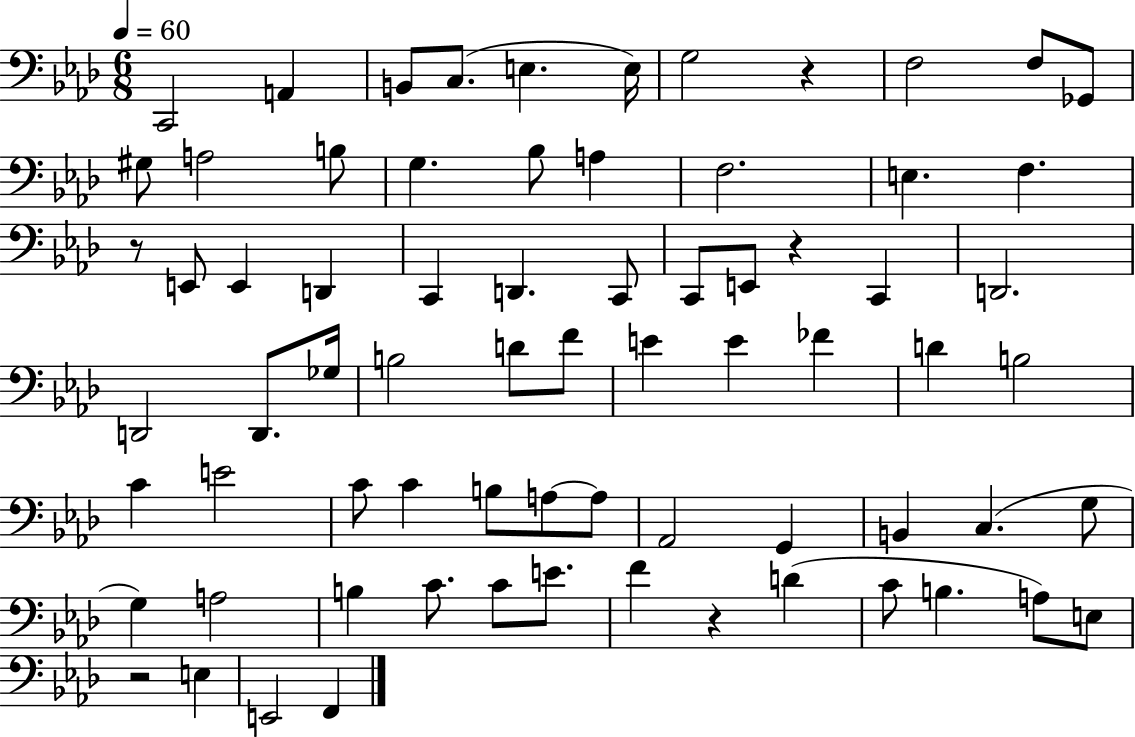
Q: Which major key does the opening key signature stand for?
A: Ab major